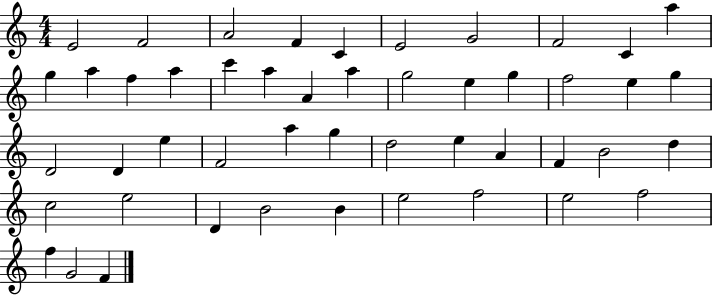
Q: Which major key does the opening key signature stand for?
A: C major